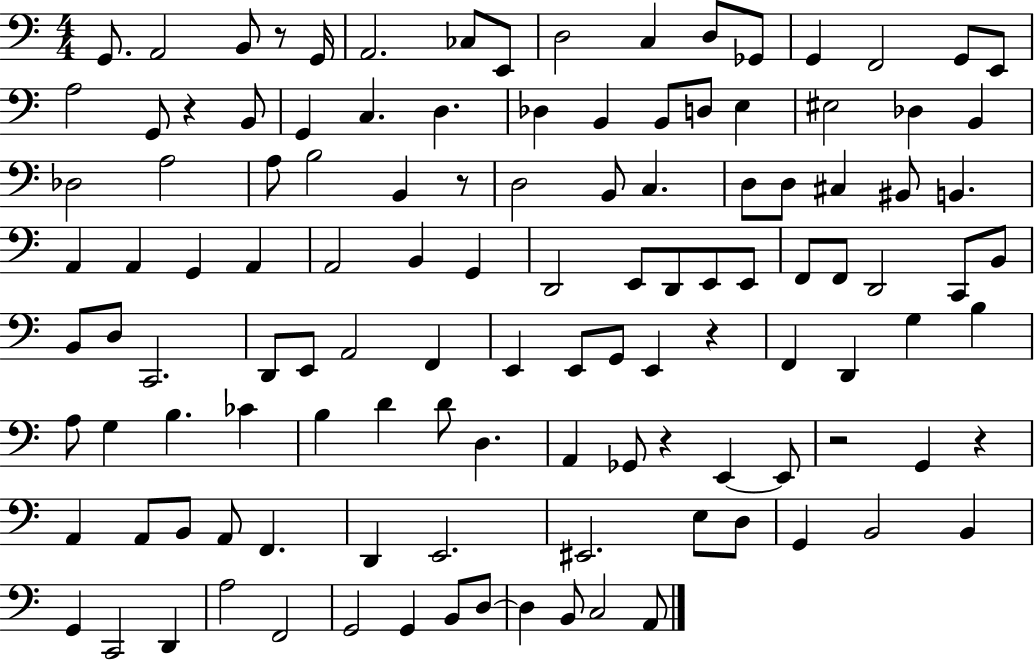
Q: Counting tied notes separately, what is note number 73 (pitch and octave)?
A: G3